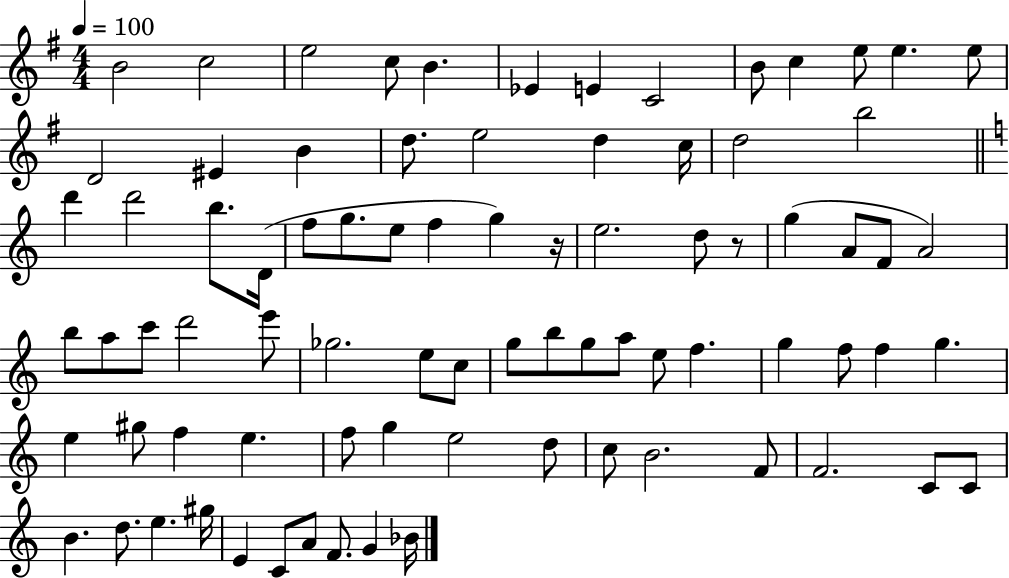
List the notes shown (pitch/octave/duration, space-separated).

B4/h C5/h E5/h C5/e B4/q. Eb4/q E4/q C4/h B4/e C5/q E5/e E5/q. E5/e D4/h E#4/q B4/q D5/e. E5/h D5/q C5/s D5/h B5/h D6/q D6/h B5/e. D4/s F5/e G5/e. E5/e F5/q G5/q R/s E5/h. D5/e R/e G5/q A4/e F4/e A4/h B5/e A5/e C6/e D6/h E6/e Gb5/h. E5/e C5/e G5/e B5/e G5/e A5/e E5/e F5/q. G5/q F5/e F5/q G5/q. E5/q G#5/e F5/q E5/q. F5/e G5/q E5/h D5/e C5/e B4/h. F4/e F4/h. C4/e C4/e B4/q. D5/e. E5/q. G#5/s E4/q C4/e A4/e F4/e. G4/q Bb4/s